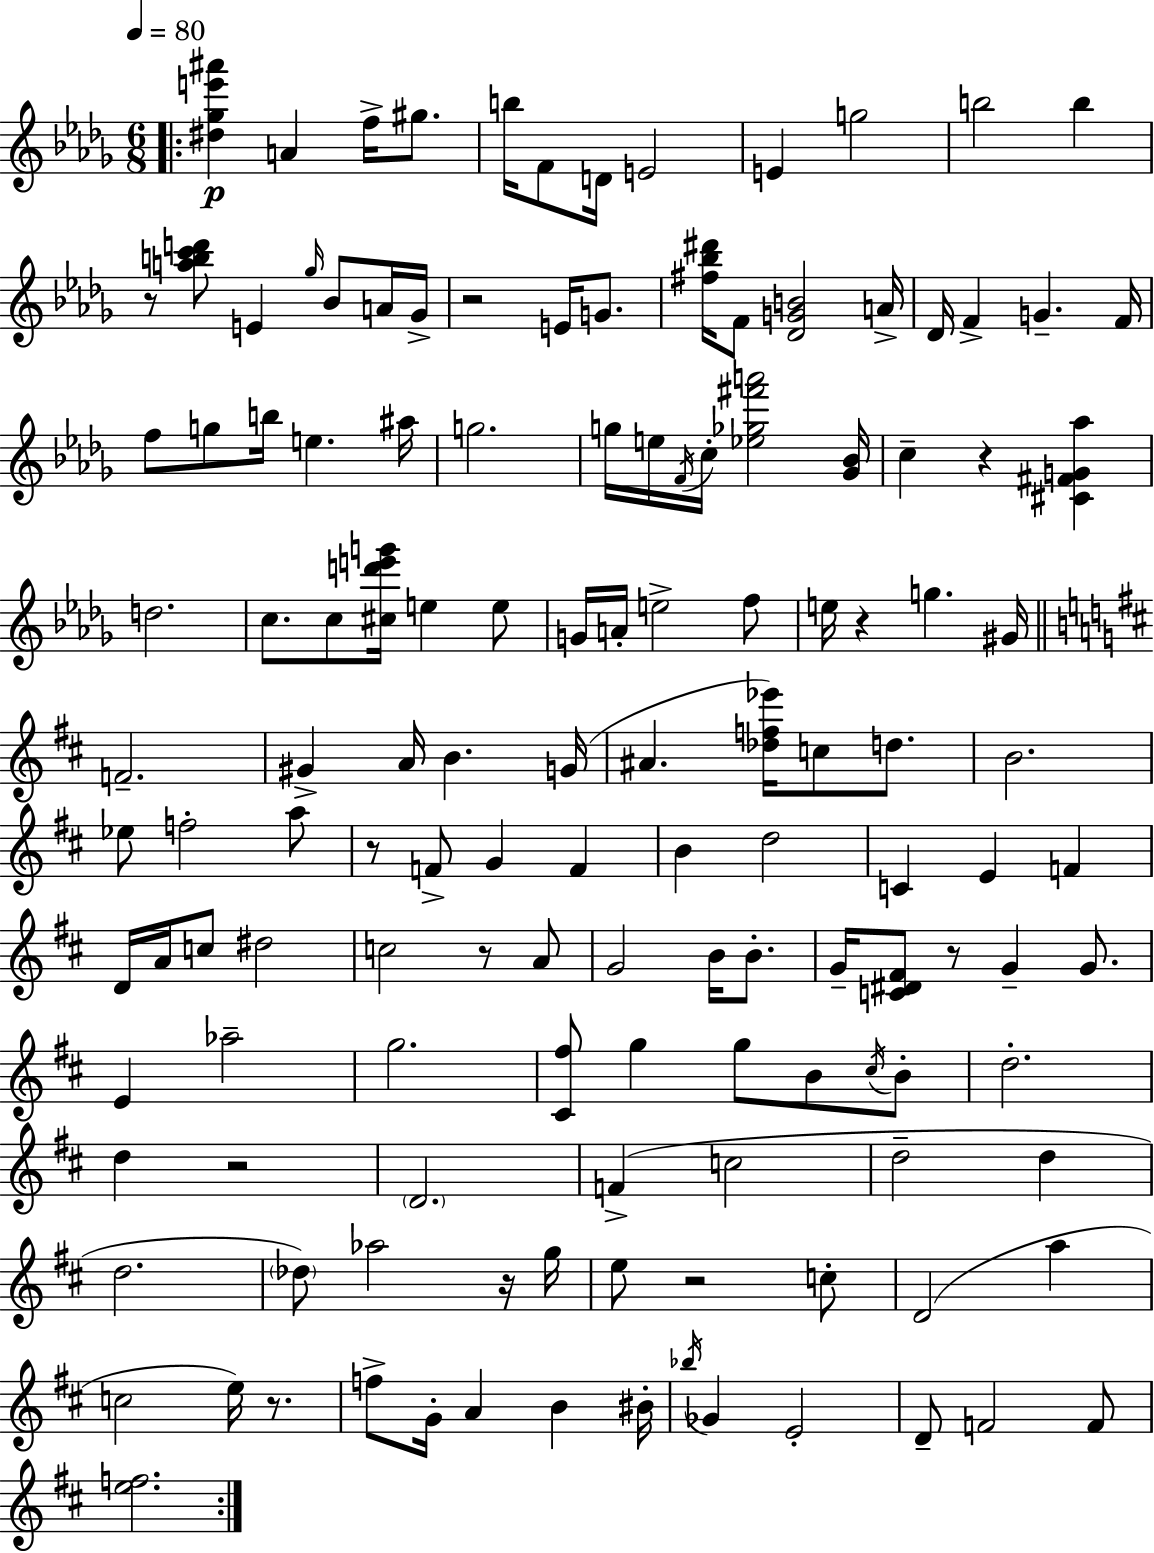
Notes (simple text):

[D#5,Gb5,E6,A#6]/q A4/q F5/s G#5/e. B5/s F4/e D4/s E4/h E4/q G5/h B5/h B5/q R/e [A5,B5,C6,D6]/e E4/q {Gb5/s} Bb4/e A4/s Gb4/s R/h E4/s G4/e. [F#5,Bb5,D#6]/s F4/e [Db4,G4,B4]/h A4/s Db4/s F4/q G4/q. F4/s F5/e G5/e B5/s E5/q. A#5/s G5/h. G5/s E5/s {F4/s} C5/s [Eb5,Gb5,F#6,A6]/h [Gb4,Bb4]/s C5/q R/q [C#4,F#4,G4,Ab5]/q D5/h. C5/e. C5/e [C#5,D6,E6,G6]/s E5/q E5/e G4/s A4/s E5/h F5/e E5/s R/q G5/q. G#4/s F4/h. G#4/q A4/s B4/q. G4/s A#4/q. [Db5,F5,Eb6]/s C5/e D5/e. B4/h. Eb5/e F5/h A5/e R/e F4/e G4/q F4/q B4/q D5/h C4/q E4/q F4/q D4/s A4/s C5/e D#5/h C5/h R/e A4/e G4/h B4/s B4/e. G4/s [C4,D#4,F#4]/e R/e G4/q G4/e. E4/q Ab5/h G5/h. [C#4,F#5]/e G5/q G5/e B4/e {C#5/s} B4/e D5/h. D5/q R/h D4/h. F4/q C5/h D5/h D5/q D5/h. Db5/e Ab5/h R/s G5/s E5/e R/h C5/e D4/h A5/q C5/h E5/s R/e. F5/e G4/s A4/q B4/q B#4/s {Bb5/s} Gb4/q E4/h D4/e F4/h F4/e [E5,F5]/h.